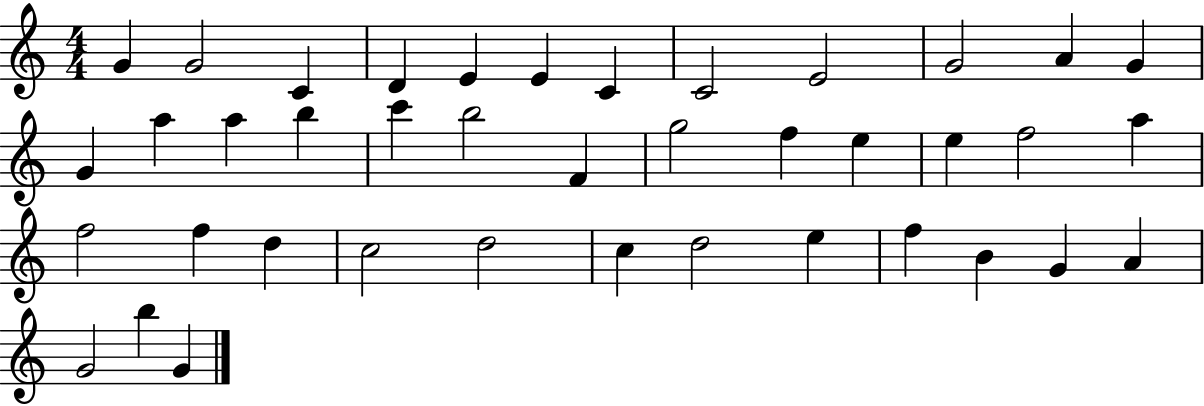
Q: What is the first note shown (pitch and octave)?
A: G4